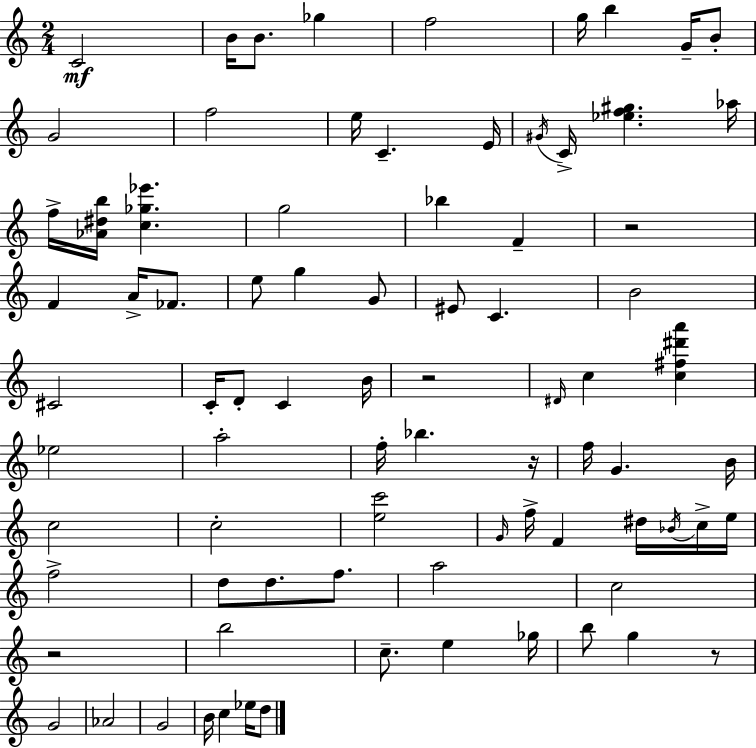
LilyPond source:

{
  \clef treble
  \numericTimeSignature
  \time 2/4
  \key a \minor
  c'2\mf | b'16 b'8. ges''4 | f''2 | g''16 b''4 g'16-- b'8-. | \break g'2 | f''2 | e''16 c'4.-- e'16 | \acciaccatura { gis'16 } c'16-> <ees'' f'' gis''>4. aes''16 | \break f''16-> <aes' dis'' b''>16 <c'' ges'' ees'''>4. | g''2 | bes''4 f'4-- | r2 | \break f'4 a'16-> fes'8. | e''8 g''4 g'8 | eis'8 c'4. | b'2 | \break cis'2 | c'16-. d'8-. c'4 b'16 | r2 | \grace { dis'16 } c''4 <c'' fis'' dis''' a'''>4 | \break ees''2 | a''2-. | f''16-. bes''4. r16 | f''16 g'4. b'16 | \break c''2 | c''2-. | <e'' c'''>2 | \grace { g'16 } f''16-> f'4 dis''16 \acciaccatura { bes'16 } c''16-> e''16 | \break f''2-> | d''8 d''8. f''8. | a''2 | c''2 | \break r2 | b''2 | c''8.-- e''4 ges''16 | b''8 g''4 r8 | \break g'2 | aes'2 | g'2 | b'16 c''4 ees''16 d''8 | \break \bar "|."
}